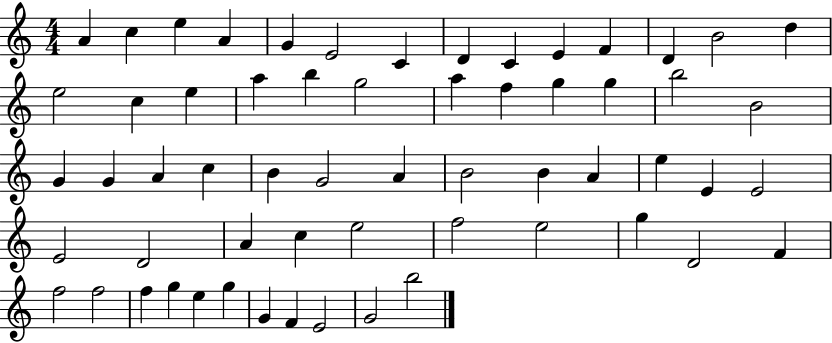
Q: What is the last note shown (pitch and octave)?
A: B5